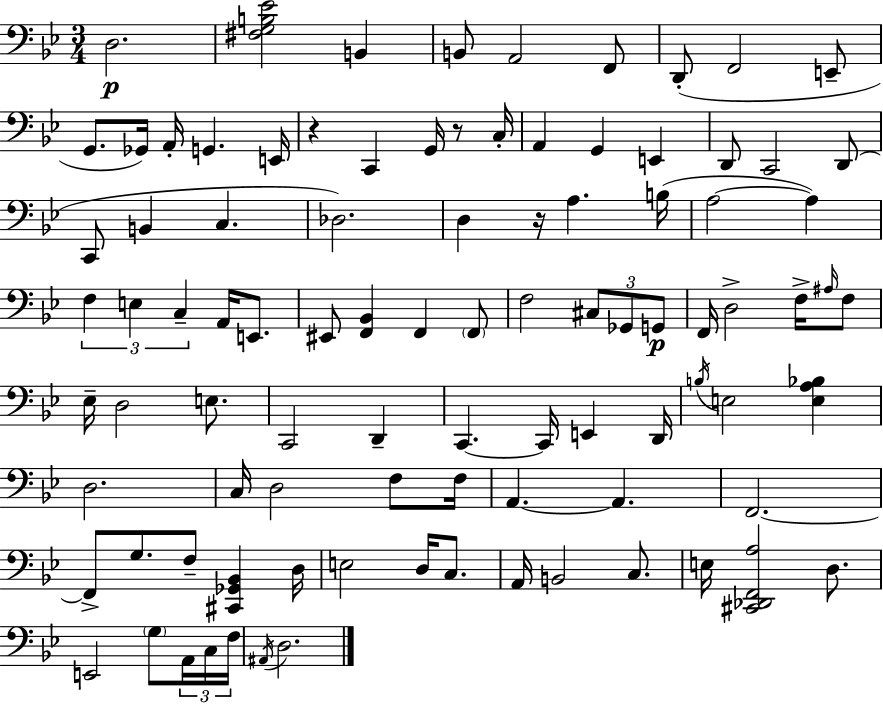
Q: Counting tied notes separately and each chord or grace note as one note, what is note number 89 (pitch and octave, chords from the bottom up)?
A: F3